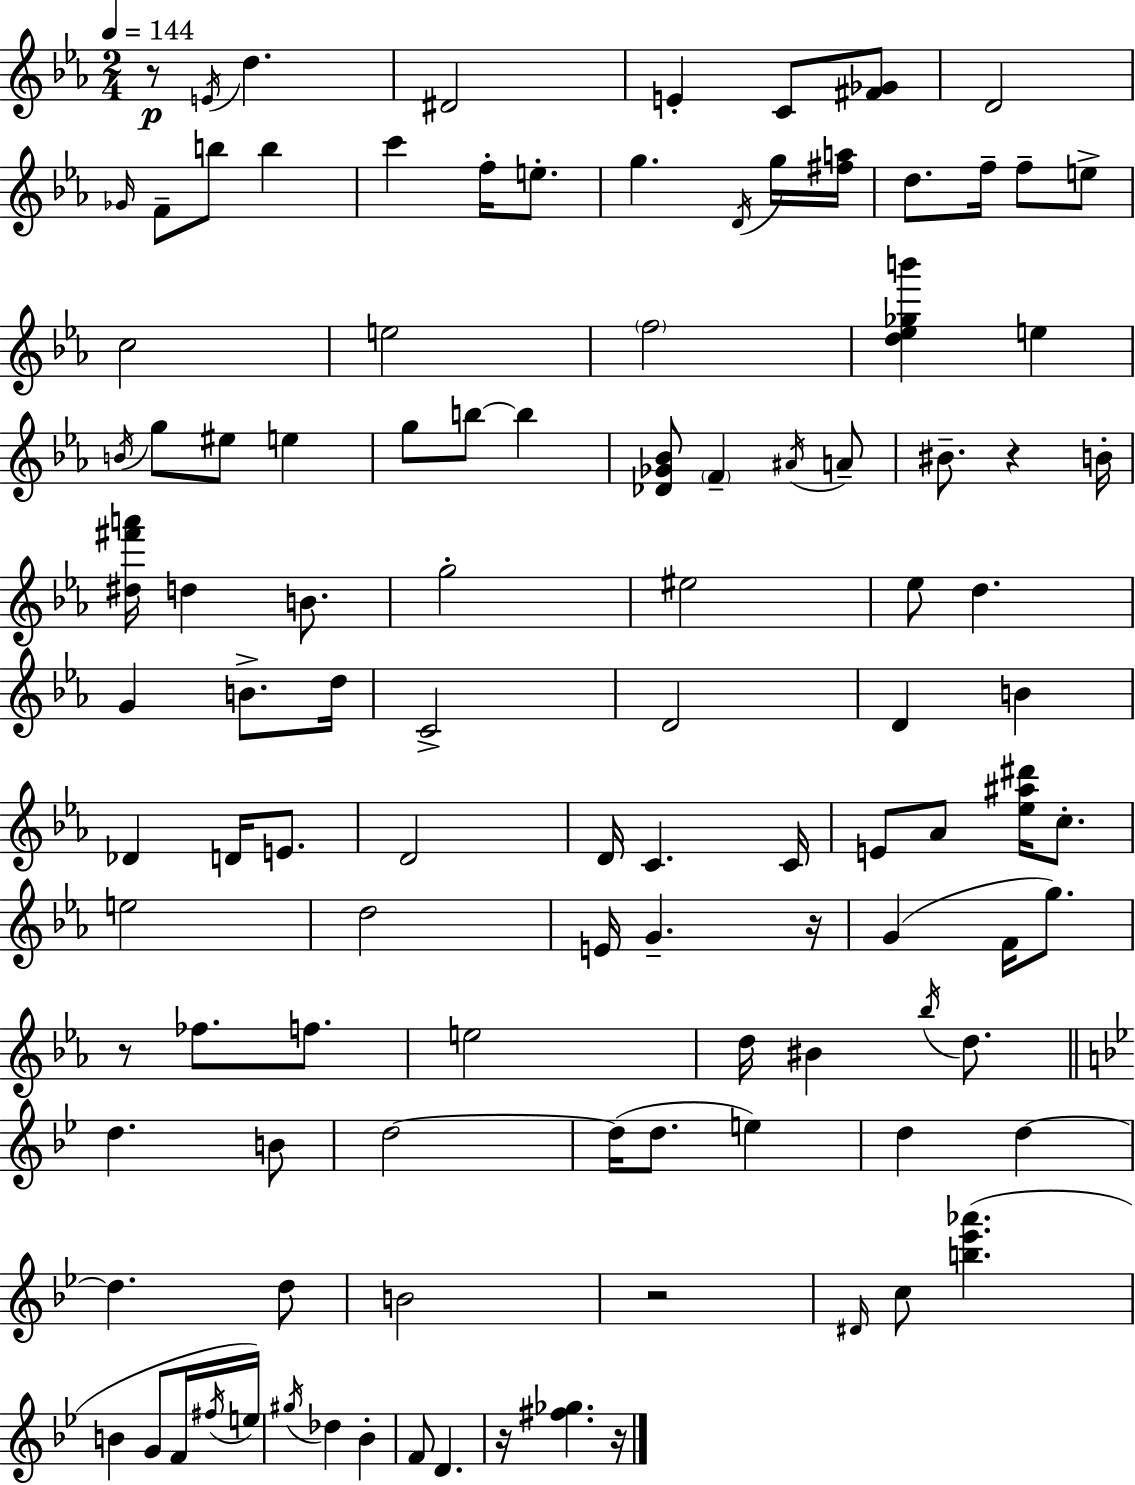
X:1
T:
M:2/4
L:1/8
Q:1/4=144
K:Eb
!p!z {/=E/2} d3 | ^D4 | .=E2 C [^F_G] | D4 |
{_G/2} !tenuto!F =b =b2 | c'2 .f/2 .=e3/2 | g3 {/D/2} g/2 [^f=a]/2 | d3/2 !tenuto!f/2 !tenuto!f !accent!=e |
c4 | =e4 | f4 | [de_g=b']2 =e2 |
{/=B/2} g ^e =e2 | g =b- =b2 | [_D_GB] !tenuto!F2 {/^A/2} !tenuto!=A | !tenuto!^B3/2 z2 .=B/2 |
[^d^f'=a']/2 =d2 =B3/2 | .g4 | ^e4 | e d3 |
G2 !accent!=B3/2 d/2 | !accent!C4 | D4 | D2 =B2 |
_D2 =D/2 =E3/2 | D4 | D/2 C3 C/2 | =E A [_e^a^d']/2 .c3/2 |
=e4 | d4 | =E/2 !tenuto!G3 z/2 | (G2 F/2 g3/2) |
z _f3/2 =f3/2 | =e4 | d/2 ^B2 {/_b/2} d3/2 ||
K:Bb
d3 =B | d4- | (d/2 d3/2 =e2) | d2 d2- |
d3 d | =B4 | z4 | {^D/2} c ([=be'_a']3 |
=B2 G F/2 {/^f/2} =e/2) | {/^g/2} _d2 .B2 | F D3 | z/2 [^f_g]3 z/2 |]